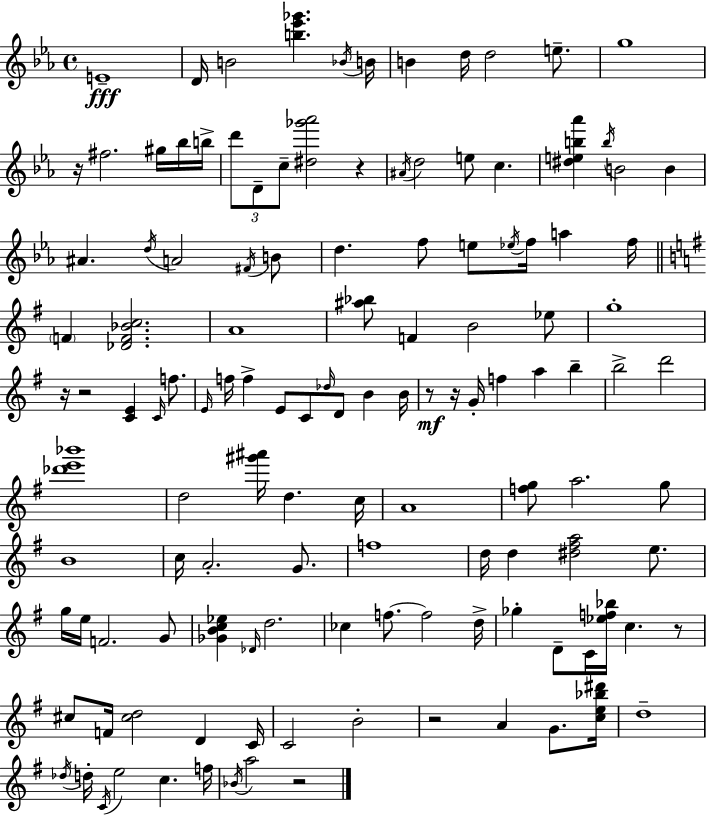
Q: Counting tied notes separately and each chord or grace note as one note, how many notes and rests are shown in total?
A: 127